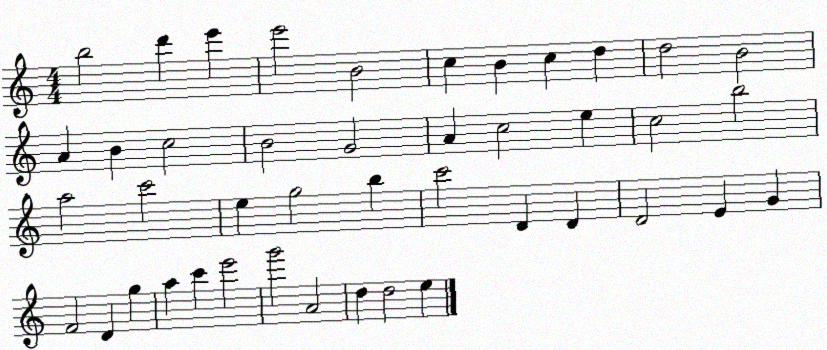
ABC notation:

X:1
T:
M:4/4
L:1/8
K:C
b4 d'2 e'2 | e'4 B4 | c2 B2 c2 d2 | d4 B4 |
A2 B2 c4 | B4 G4 | A2 c4 e2 | c4 b4 |
a4 c'4 | e2 g4 b2 | c'4 D2 D2 | D4 E2 G2 |
F4 D2 g2 | a2 c'2 e'4 | g'4 A4 | d2 d4 e2 |]